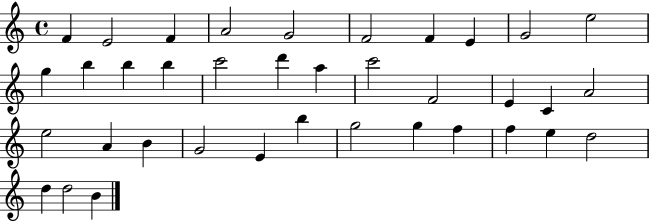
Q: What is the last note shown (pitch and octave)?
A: B4